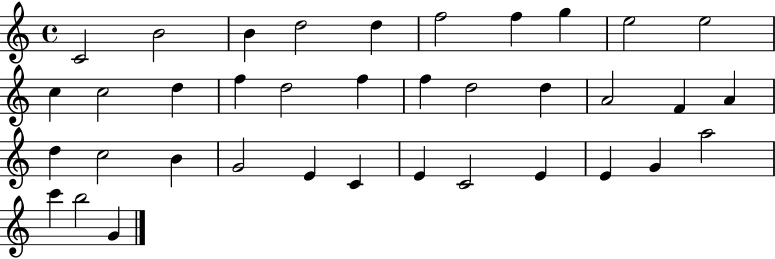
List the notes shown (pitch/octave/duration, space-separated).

C4/h B4/h B4/q D5/h D5/q F5/h F5/q G5/q E5/h E5/h C5/q C5/h D5/q F5/q D5/h F5/q F5/q D5/h D5/q A4/h F4/q A4/q D5/q C5/h B4/q G4/h E4/q C4/q E4/q C4/h E4/q E4/q G4/q A5/h C6/q B5/h G4/q